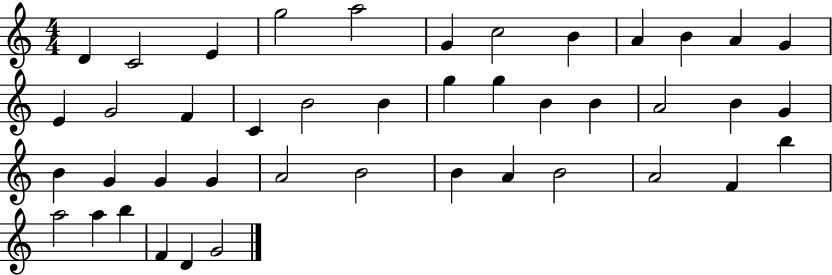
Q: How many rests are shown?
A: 0